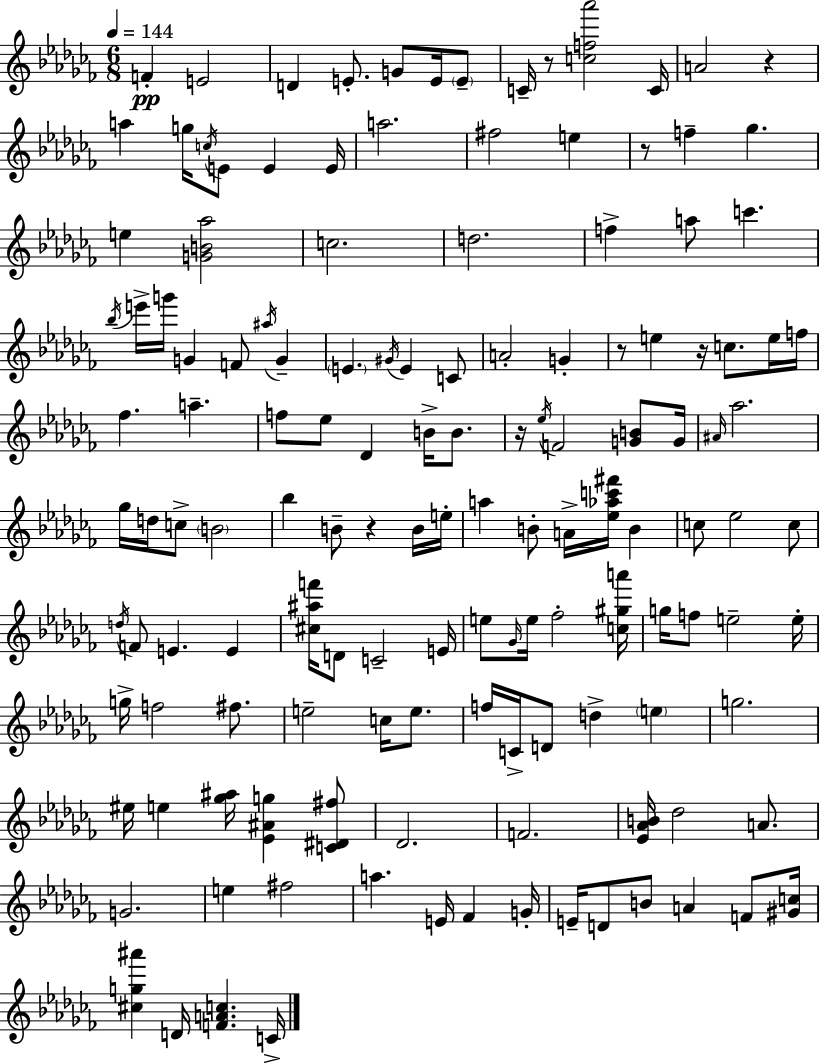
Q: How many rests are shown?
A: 7